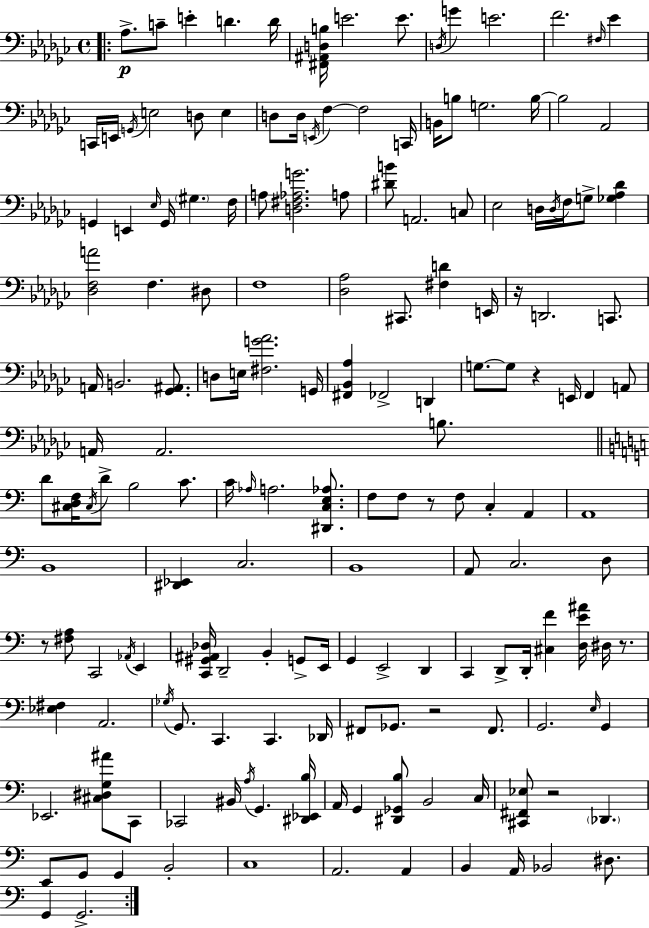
X:1
T:
M:C
L:1/8
K:Ebm clef=bass
|: !p!!accent!A,3/2 !tenuto!=C .=E2 =D3 =D/2 | [^F,,^A,,=D,=B,]/2 =E6 =E3/2 | {/=D,/2} =G2 =E6 | F6 {^F,/2} E2 |
=C,,/2 =E,,/2 {/=G,,/2} =E,4 =D, =E,2 | =D, =D,/2 {/=E,,/2} F,2- F,4 =C,,/2 | =B,,/2 =B, =G,6 =B,/2- | =B,4 A,,4 |
=G,,2 =E,,2 {_E,/2} =G,,/2 ^G,3 F,/2 | =A, [=D,^F,_A,=G]6 =A, | [^D=B] =A,,6 =C, | E,4 =D,/2 {/=D,/2} F,/2 !accent!=G, [_G,A,_D]2 |
[D,F,=A]4 F,3 ^D, | F,8 | [D,A,]4 ^C,,3/2 [^F,=D]2 =E,,/2 | z/2 =D,,6 =C,,3/2 |
=A,,/2 =B,,6 [G,,^A,,]3/2 | =D, =E,/2 [^F,=GA]6 =G,,/2 | [^F,,B,,A,]2 !accent!_F,,4 =D,,2 | =G,3/2- =G, z2 =E,,/2 F,,2 =A,, |
=A,,/2 =A,,6 =B,3/2 ||
K:C clef=bass
D [^C,D,F,]/2 {/^C,/2} !accent!D B,4 =C3/2 | C/2 {_A,/2} =A,6 [^D,,C,E,_A,]3/2 | F, F, z F, .C,2 A,,2 | A,,8 |
B,,8 | [^D,,_E,,]2 C,6 | B,,8 | A,, C,6 D, |
z [^F,A,] C,,4 {/_A,,/2} E,,2 | [C,,^G,,^A,,_D,]/2 !tenuto!=D,,4 .B,,2 !accent!=G,, E,,/2 | G,,2 !accent!E,,4 D,,2 | C,,2 !accent!D,, .D,,/2 [^C,F]2 [D,E^A]/2 ^D,/2 z3/2 |
[_E,^F,]2 A,,6 | {/_G,/2} =G,,3/2 C,,3 C,,3 _D,,/2 | ^F,, _G,,3/2 z4 ^F,,3/2 | G,,6 {E,/2} G,,2 |
_E,,6 [^C,^D,G,^A] =C,, | _C,,4 ^B,,/2 {/A,/2} G,,3 [^D,,_E,,=B,]/2 | A,,/2 G,,2 [^D,,_G,,B,] B,,4 C,/2 | [^C,,^F,,_E,] z4 _D,,3 |
E,, G,, G,,2 .B,,4 | C,8 | A,,6 A,,2 | B,,2 A,,/2 _B,,4 ^D,3/2 |
G,,2 !accent!G,,6 :|